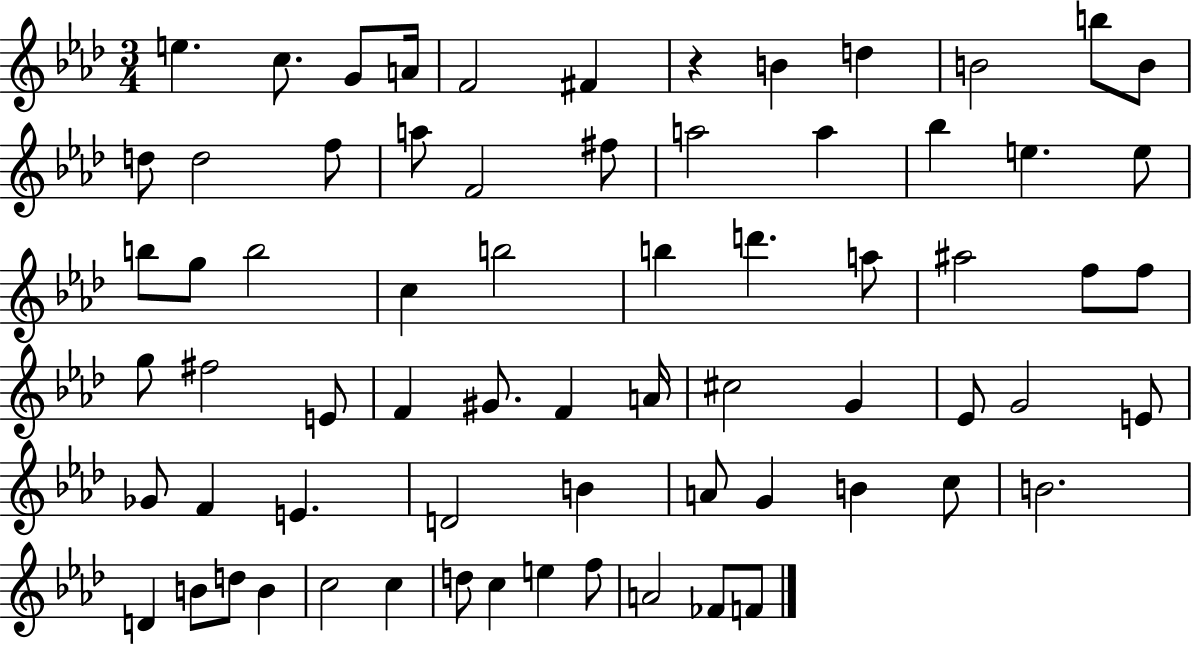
{
  \clef treble
  \numericTimeSignature
  \time 3/4
  \key aes \major
  e''4. c''8. g'8 a'16 | f'2 fis'4 | r4 b'4 d''4 | b'2 b''8 b'8 | \break d''8 d''2 f''8 | a''8 f'2 fis''8 | a''2 a''4 | bes''4 e''4. e''8 | \break b''8 g''8 b''2 | c''4 b''2 | b''4 d'''4. a''8 | ais''2 f''8 f''8 | \break g''8 fis''2 e'8 | f'4 gis'8. f'4 a'16 | cis''2 g'4 | ees'8 g'2 e'8 | \break ges'8 f'4 e'4. | d'2 b'4 | a'8 g'4 b'4 c''8 | b'2. | \break d'4 b'8 d''8 b'4 | c''2 c''4 | d''8 c''4 e''4 f''8 | a'2 fes'8 f'8 | \break \bar "|."
}